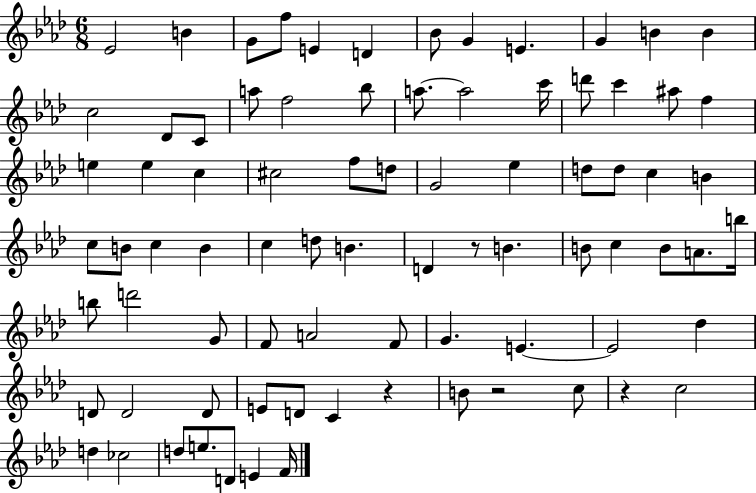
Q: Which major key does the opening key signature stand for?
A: Ab major